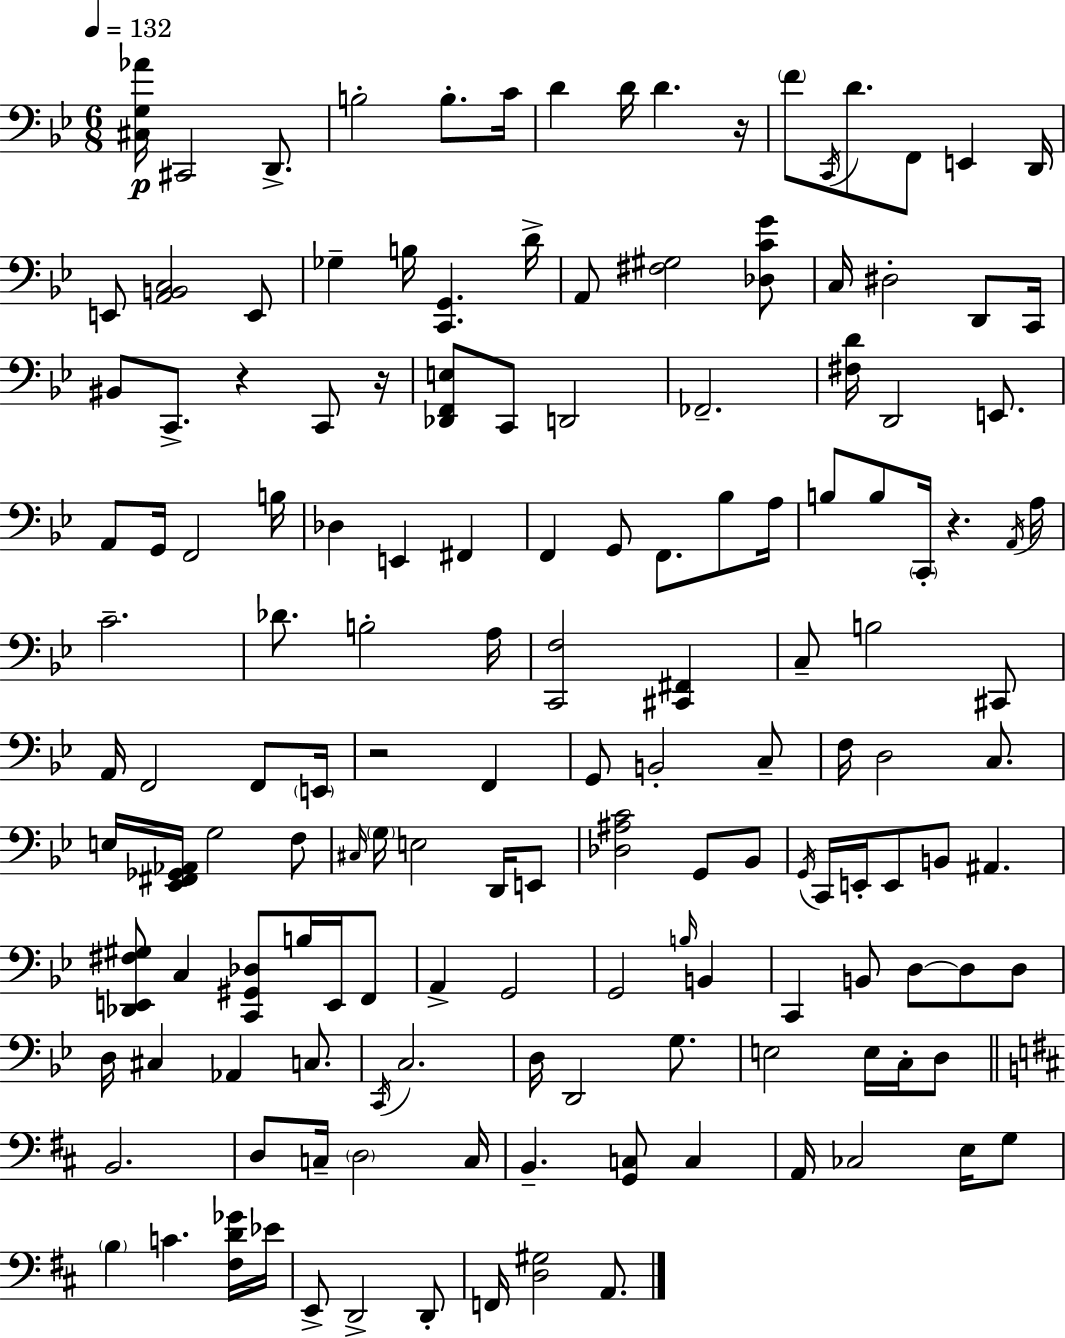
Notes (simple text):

[C#3,G3,Ab4]/s C#2/h D2/e. B3/h B3/e. C4/s D4/q D4/s D4/q. R/s F4/e {C2/s} D4/e. F2/e E2/q D2/s E2/e [A2,B2,C3]/h E2/e Gb3/q B3/s [C2,G2]/q. D4/s A2/e [F#3,G#3]/h [Db3,C4,G4]/e C3/s D#3/h D2/e C2/s B#2/e C2/e. R/q C2/e R/s [Db2,F2,E3]/e C2/e D2/h Fb2/h. [F#3,D4]/s D2/h E2/e. A2/e G2/s F2/h B3/s Db3/q E2/q F#2/q F2/q G2/e F2/e. Bb3/e A3/s B3/e B3/e C2/s R/q. {A2/s} A3/s C4/h. Db4/e. B3/h A3/s [C2,F3]/h [C#2,F#2]/q C3/e B3/h C#2/e A2/s F2/h F2/e E2/s R/h F2/q G2/e B2/h C3/e F3/s D3/h C3/e. E3/s [Eb2,F#2,Gb2,Ab2]/s G3/h F3/e {C#3/s} G3/s E3/h D2/s E2/e [Db3,A#3,C4]/h G2/e Bb2/e {G2/s} C2/s E2/s E2/e B2/e A#2/q. [Db2,E2,F#3,G#3]/e C3/q [C2,G#2,Db3]/e B3/s E2/s F2/e A2/q G2/h G2/h {B3/s} B2/q C2/q B2/e D3/e D3/e D3/e D3/s C#3/q Ab2/q C3/e. {C2/s} C3/h. D3/s D2/h G3/e. E3/h E3/s C3/s D3/e B2/h. D3/e C3/s D3/h C3/s B2/q. [G2,C3]/e C3/q A2/s Cb3/h E3/s G3/e B3/q C4/q. [F#3,D4,Gb4]/s Eb4/s E2/e D2/h D2/e F2/s [D3,G#3]/h A2/e.